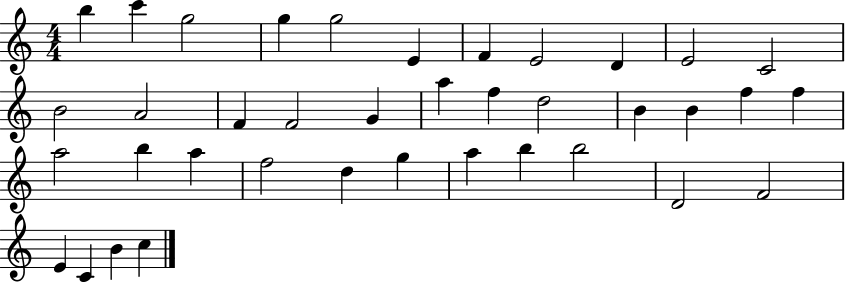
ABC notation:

X:1
T:
M:4/4
L:1/8
K:C
b2 c'2 g4 | g2 g4 E2 | F2 E4 D2 | E4 C4 |
B4 A4 | F2 F4 G2 | a2 f2 d4 | B2 B2 f2 f2 |
a4 b2 a2 | f4 d2 g2 | a2 b2 b4 | D4 F4 |
E2 C2 B2 c2 |]